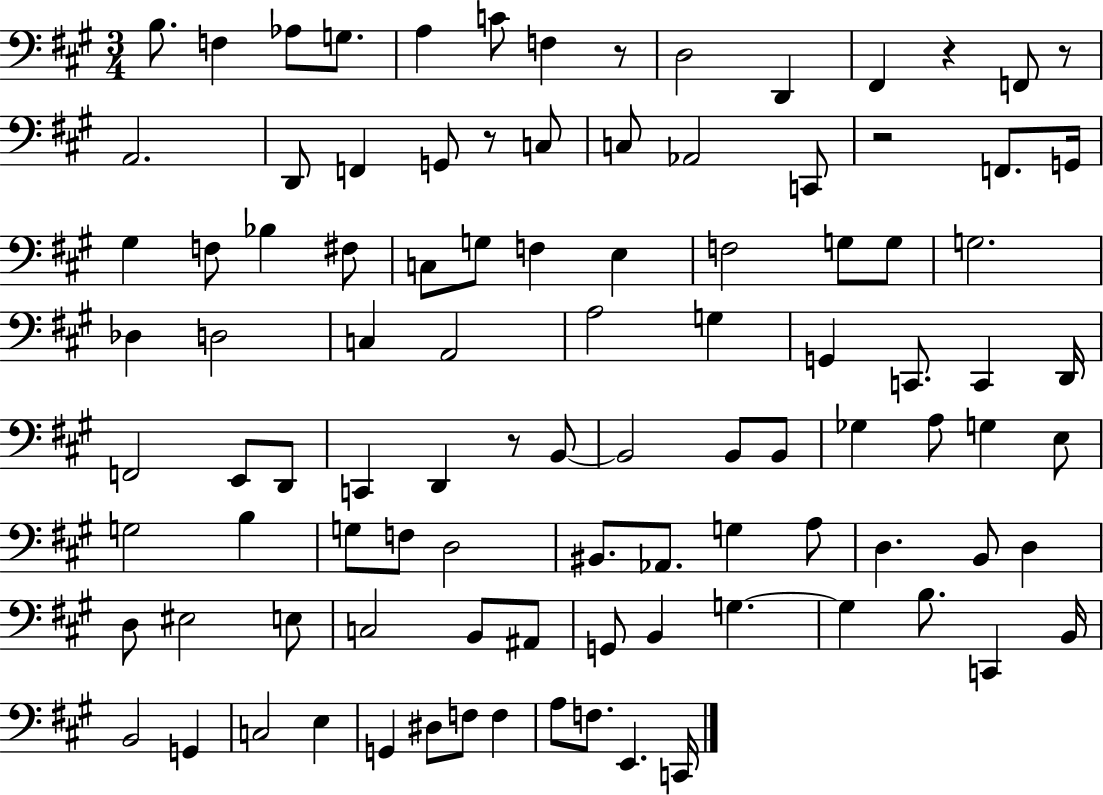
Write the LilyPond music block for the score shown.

{
  \clef bass
  \numericTimeSignature
  \time 3/4
  \key a \major
  b8. f4 aes8 g8. | a4 c'8 f4 r8 | d2 d,4 | fis,4 r4 f,8 r8 | \break a,2. | d,8 f,4 g,8 r8 c8 | c8 aes,2 c,8 | r2 f,8. g,16 | \break gis4 f8 bes4 fis8 | c8 g8 f4 e4 | f2 g8 g8 | g2. | \break des4 d2 | c4 a,2 | a2 g4 | g,4 c,8. c,4 d,16 | \break f,2 e,8 d,8 | c,4 d,4 r8 b,8~ | b,2 b,8 b,8 | ges4 a8 g4 e8 | \break g2 b4 | g8 f8 d2 | bis,8. aes,8. g4 a8 | d4. b,8 d4 | \break d8 eis2 e8 | c2 b,8 ais,8 | g,8 b,4 g4.~ | g4 b8. c,4 b,16 | \break b,2 g,4 | c2 e4 | g,4 dis8 f8 f4 | a8 f8. e,4. c,16 | \break \bar "|."
}